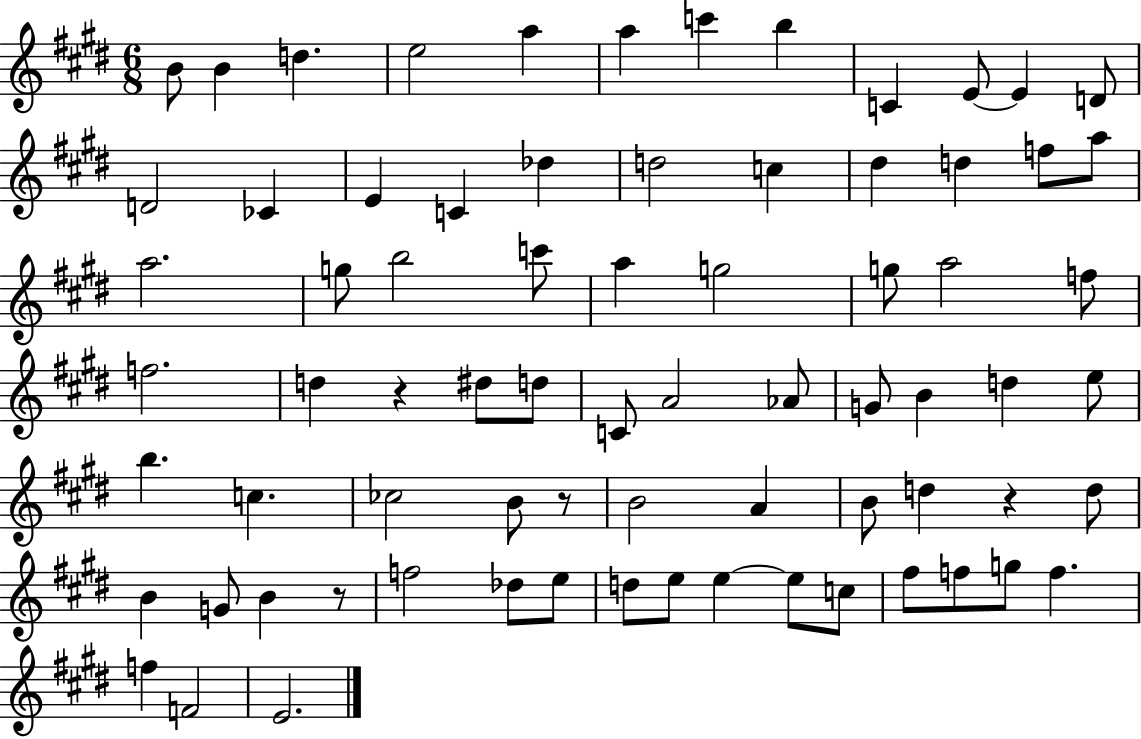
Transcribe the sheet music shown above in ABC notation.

X:1
T:
M:6/8
L:1/8
K:E
B B2 =d3 | e4 a2 | a2 =c'2 b2 | =C2 E- E2 =D |
=D4 _C2 | E2 =C2 _d2 | =d4 =c2 | d2 =d2 =f a |
a6 | =g b4 =c' | a2 =g4 | =g a4 =f |
=f6 | =d2 z2 ^d =d | =C A4 _A | =G B2 =d2 e |
b3 =c3 | _c4 B z | B4 A2 | B =d2 z2 =d |
B2 =G B2 z | =f4 _d e | =d e e2- e =c | f =f =g =f3 |
=f2 =F4 | E6 |]